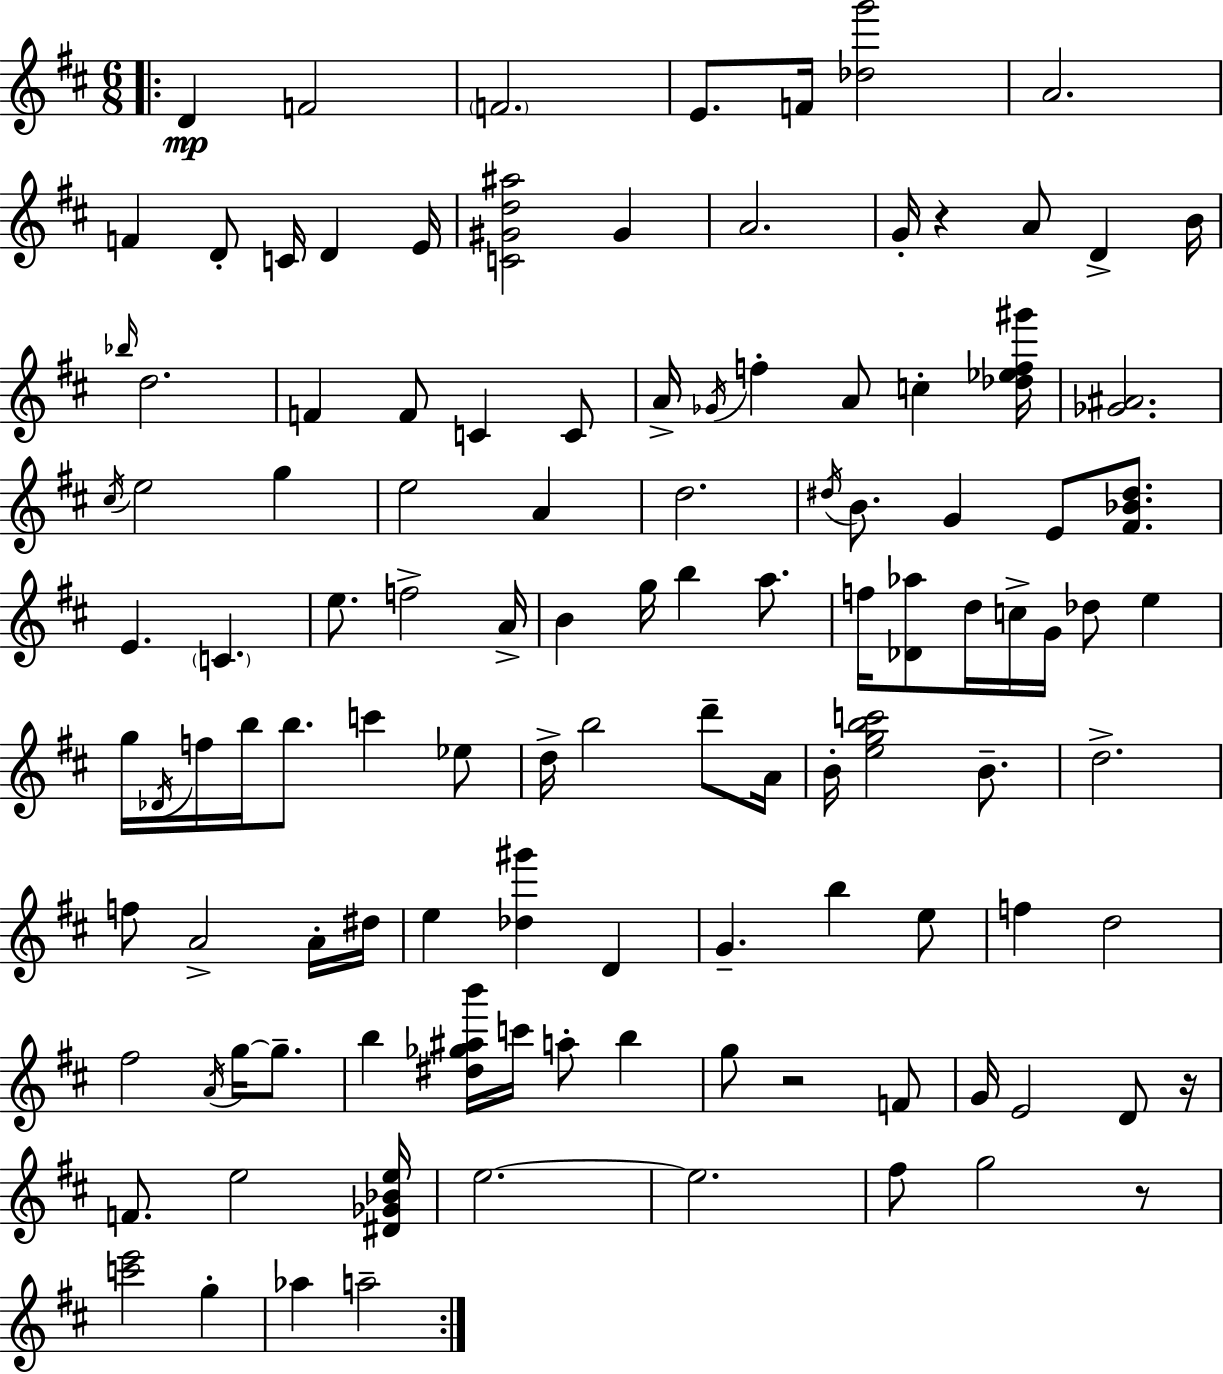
D4/q F4/h F4/h. E4/e. F4/s [Db5,G6]/h A4/h. F4/q D4/e C4/s D4/q E4/s [C4,G#4,D5,A#5]/h G#4/q A4/h. G4/s R/q A4/e D4/q B4/s {Bb5/s} D5/h. F4/q F4/e C4/q C4/e A4/s {Gb4/s} F5/q A4/e C5/q [Db5,Eb5,F5,G#6]/s [Gb4,A#4]/h. {C#5/s} E5/h G5/q E5/h A4/q D5/h. {D#5/s} B4/e. G4/q E4/e [F#4,Bb4,D#5]/e. E4/q. C4/q. E5/e. F5/h A4/s B4/q G5/s B5/q A5/e. F5/s [Db4,Ab5]/e D5/s C5/s G4/s Db5/e E5/q G5/s {Db4/s} F5/s B5/s B5/e. C6/q Eb5/e D5/s B5/h D6/e A4/s B4/s [E5,G5,B5,C6]/h B4/e. D5/h. F5/e A4/h A4/s D#5/s E5/q [Db5,G#6]/q D4/q G4/q. B5/q E5/e F5/q D5/h F#5/h {A4/s} G5/s G5/e. B5/q [D#5,Gb5,A#5,B6]/s C6/s A5/e B5/q G5/e R/h F4/e G4/s E4/h D4/e R/s F4/e. E5/h [D#4,Gb4,Bb4,E5]/s E5/h. E5/h. F#5/e G5/h R/e [C6,E6]/h G5/q Ab5/q A5/h